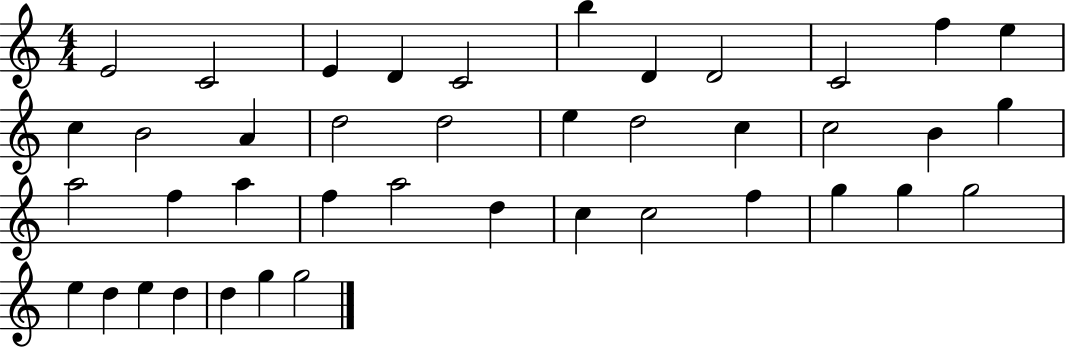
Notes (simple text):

E4/h C4/h E4/q D4/q C4/h B5/q D4/q D4/h C4/h F5/q E5/q C5/q B4/h A4/q D5/h D5/h E5/q D5/h C5/q C5/h B4/q G5/q A5/h F5/q A5/q F5/q A5/h D5/q C5/q C5/h F5/q G5/q G5/q G5/h E5/q D5/q E5/q D5/q D5/q G5/q G5/h